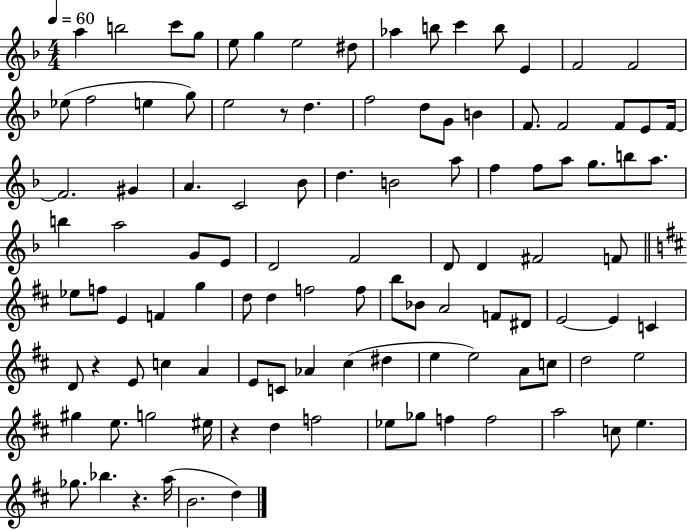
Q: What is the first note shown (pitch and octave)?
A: A5